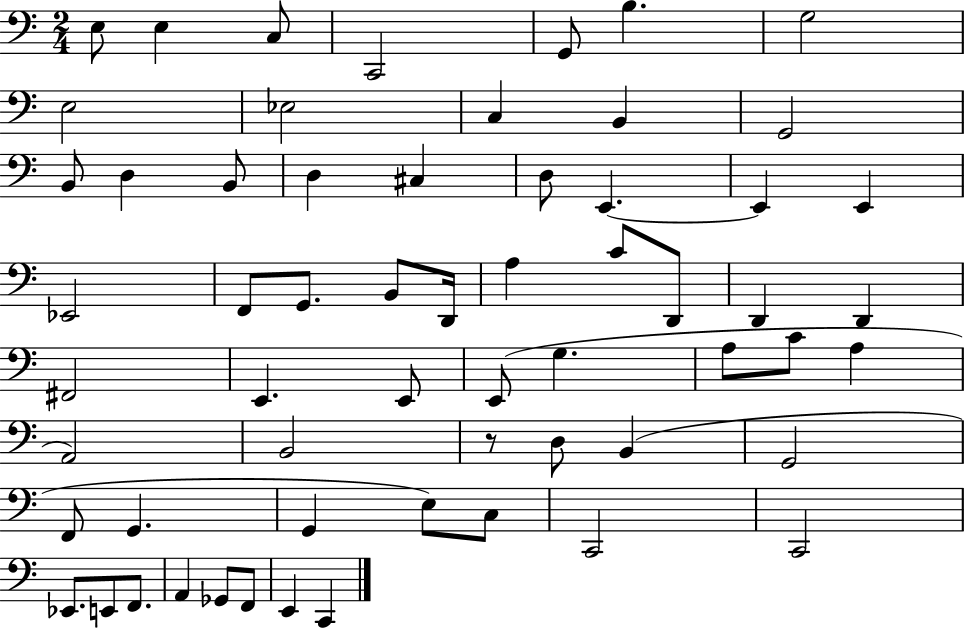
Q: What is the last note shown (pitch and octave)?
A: C2